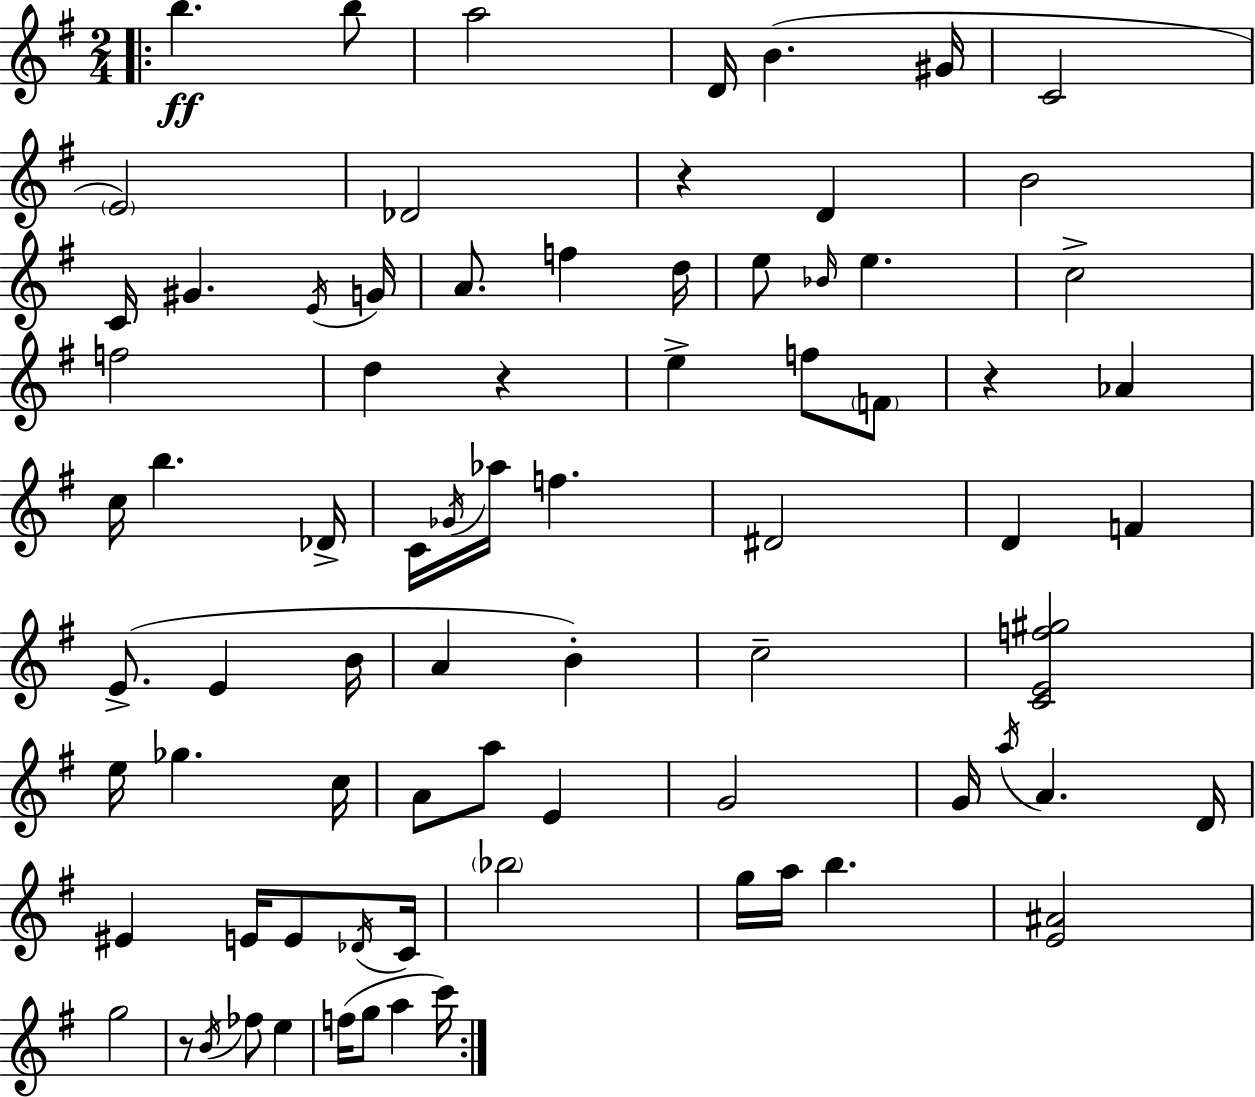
B5/q. B5/e A5/h D4/s B4/q. G#4/s C4/h E4/h Db4/h R/q D4/q B4/h C4/s G#4/q. {E4/s} G4/s A4/e. F5/q D5/s E5/e {Bb4/s} E5/q. C5/h F5/h D5/q R/q E5/q F5/e F4/e R/q Ab4/q C5/s B5/q. Db4/s C4/s {Gb4/s} Ab5/s F5/q. D#4/h D4/q F4/q E4/e. E4/q B4/s A4/q B4/q C5/h [C4,E4,F5,G#5]/h E5/s Gb5/q. C5/s A4/e A5/e E4/q G4/h G4/s {A5/s} A4/q. D4/s E#4/q E4/s E4/e {Db4/s} C4/s Bb5/h G5/s A5/s B5/q. [E4,A#4]/h G5/h R/e {B4/s} Fb5/e E5/q F5/s G5/e A5/q C6/s